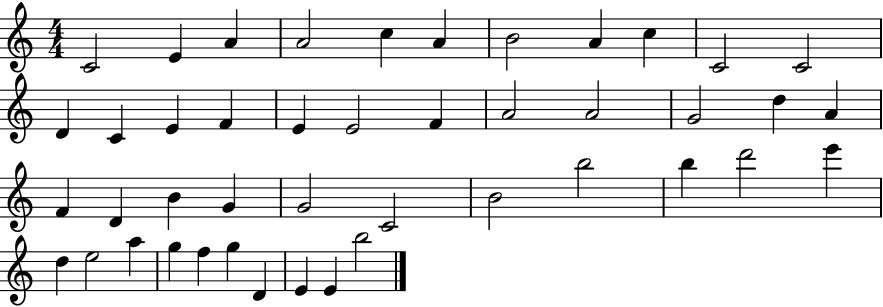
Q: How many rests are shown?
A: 0